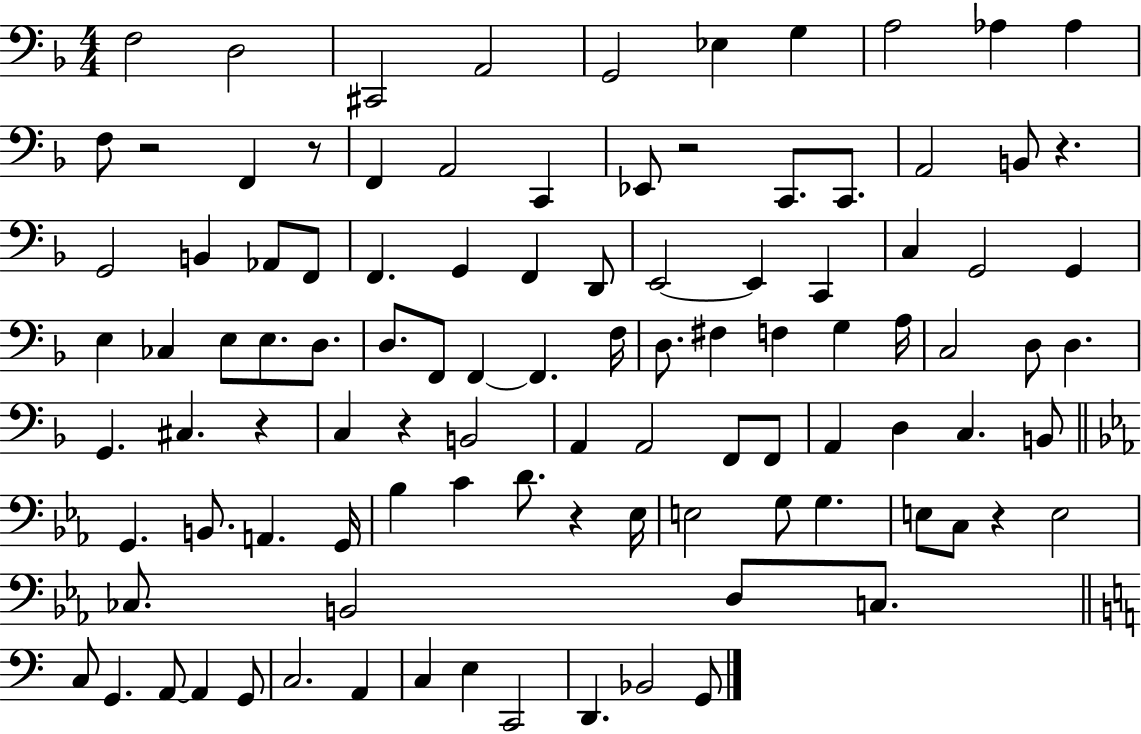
F3/h D3/h C#2/h A2/h G2/h Eb3/q G3/q A3/h Ab3/q Ab3/q F3/e R/h F2/q R/e F2/q A2/h C2/q Eb2/e R/h C2/e. C2/e. A2/h B2/e R/q. G2/h B2/q Ab2/e F2/e F2/q. G2/q F2/q D2/e E2/h E2/q C2/q C3/q G2/h G2/q E3/q Cb3/q E3/e E3/e. D3/e. D3/e. F2/e F2/q F2/q. F3/s D3/e. F#3/q F3/q G3/q A3/s C3/h D3/e D3/q. G2/q. C#3/q. R/q C3/q R/q B2/h A2/q A2/h F2/e F2/e A2/q D3/q C3/q. B2/e G2/q. B2/e. A2/q. G2/s Bb3/q C4/q D4/e. R/q Eb3/s E3/h G3/e G3/q. E3/e C3/e R/q E3/h Cb3/e. B2/h D3/e C3/e. C3/e G2/q. A2/e A2/q G2/e C3/h. A2/q C3/q E3/q C2/h D2/q. Bb2/h G2/e